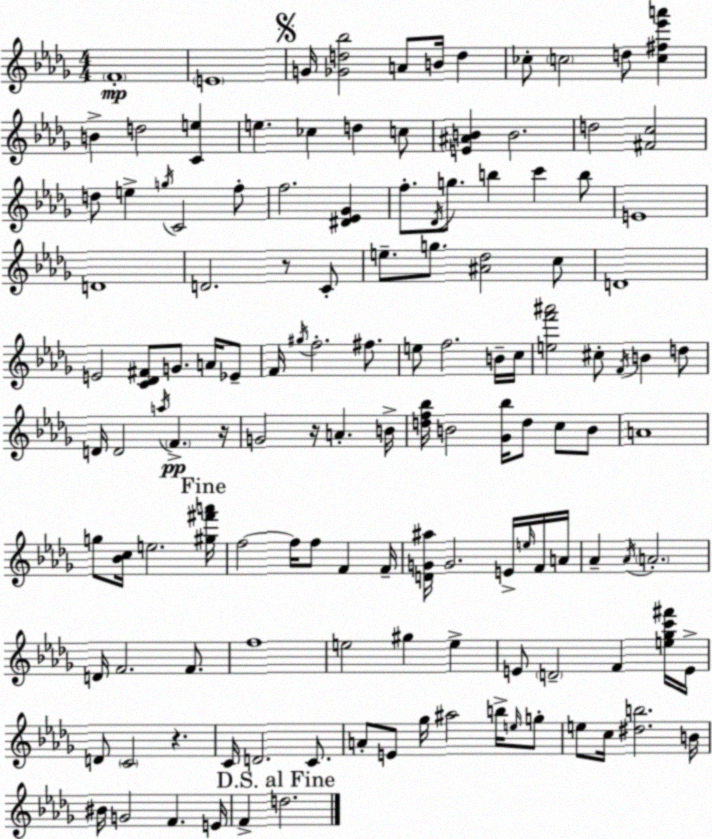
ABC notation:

X:1
T:
M:4/4
L:1/8
K:Bbm
!mp!.F8 | =E8 !segno!| =G/2 [_G=db]4 =A =B/2 =d2 | ._c =c4 =d [=c^fe'=a']2 |
!accent!=B2 =d4 [C=e]2 | =e3 _c2 =d2 =c | [=E^A=B]2 =B6 | =d4 [^Fc]4 |
=d !accent!=e2 {/=g/2} C4 .f | f6 [^DEG]2 | .f3/2 {/D/2} =g3/2 =b2 c'2 =b | =E8 |
=D8 | =D6 z .C | !tenuto!=e3/2 =g3/2 [^Ad]4 c | =D8 |
=E4 [CD^F] =G3/2 =A/2 !tenuto!_E | F/2 {/^g/2} .f6 ^f3/2 | =e f6 !tenuto!=B/2 c/2 | [=ef'^a']4 .^c {/F/2} =B2 =d |
=D/2 =D4 {/=a/2} !pp!!accent!F3 z/2 | =G4 z/2 .=A3 !accent!=B/2 | [=dfb]/2 =B4 [G_b]/2 =d c =B | =A8 |
=g [Bc]/2 =e6 [^g^f'=a']/2 "^Fine"| f4- f/2 f F2 !tenuto!F/2 | [=D=G^a]/2 =G6 !accent!=E/2 {=e/2} F/2 =A/2 | !tenuto!A2 {/A/2} .=A6 |
=D/2 F6 F3/2 | f8 | =e4 ^g2 !accent!=e2 | =E !tenuto!=D4 F2 [=egc'^f']/2 !accent!=E/2 |
=D C4 z3 | C/2 =D6 C3/2 | .=A =E g/2 ^a4 !accent!=b/2 {=e/2} .=g | =e c/2 [^d=b]6 =B/2 |
^B/2 =G4 F3 =E/2 | !accent!F2 =d6 "^D.S. al Fine"|]